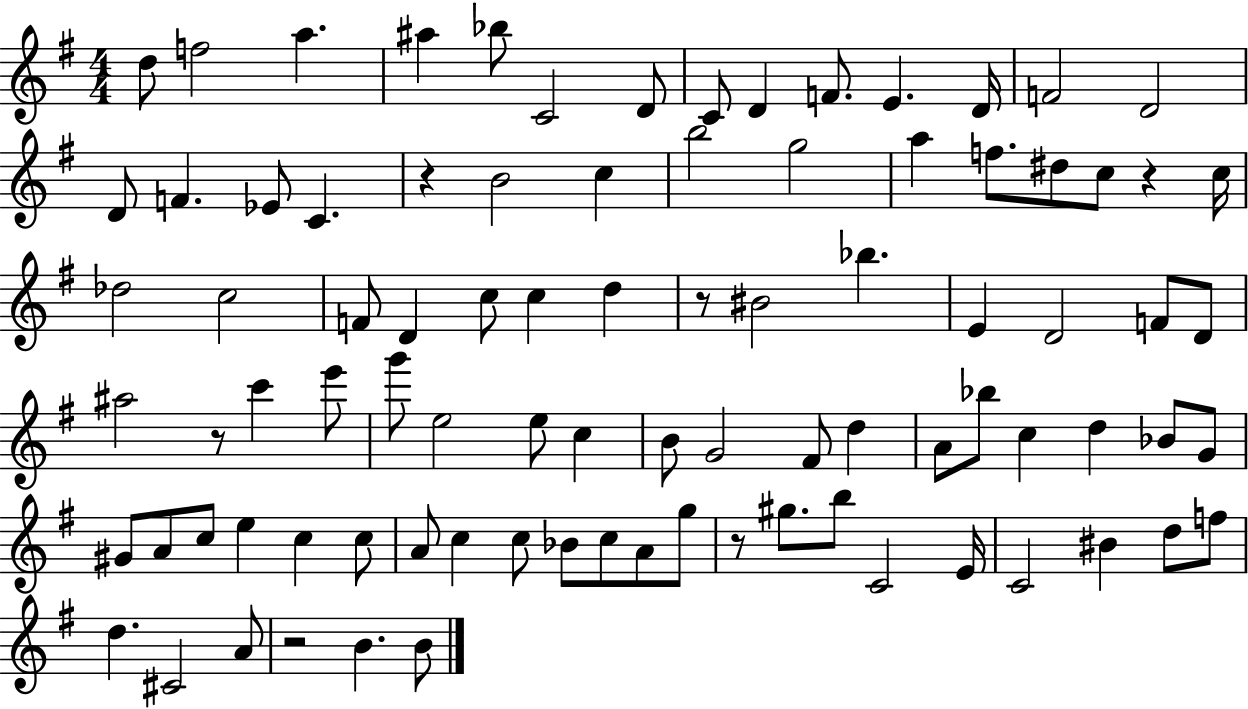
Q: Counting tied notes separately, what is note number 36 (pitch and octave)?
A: Bb5